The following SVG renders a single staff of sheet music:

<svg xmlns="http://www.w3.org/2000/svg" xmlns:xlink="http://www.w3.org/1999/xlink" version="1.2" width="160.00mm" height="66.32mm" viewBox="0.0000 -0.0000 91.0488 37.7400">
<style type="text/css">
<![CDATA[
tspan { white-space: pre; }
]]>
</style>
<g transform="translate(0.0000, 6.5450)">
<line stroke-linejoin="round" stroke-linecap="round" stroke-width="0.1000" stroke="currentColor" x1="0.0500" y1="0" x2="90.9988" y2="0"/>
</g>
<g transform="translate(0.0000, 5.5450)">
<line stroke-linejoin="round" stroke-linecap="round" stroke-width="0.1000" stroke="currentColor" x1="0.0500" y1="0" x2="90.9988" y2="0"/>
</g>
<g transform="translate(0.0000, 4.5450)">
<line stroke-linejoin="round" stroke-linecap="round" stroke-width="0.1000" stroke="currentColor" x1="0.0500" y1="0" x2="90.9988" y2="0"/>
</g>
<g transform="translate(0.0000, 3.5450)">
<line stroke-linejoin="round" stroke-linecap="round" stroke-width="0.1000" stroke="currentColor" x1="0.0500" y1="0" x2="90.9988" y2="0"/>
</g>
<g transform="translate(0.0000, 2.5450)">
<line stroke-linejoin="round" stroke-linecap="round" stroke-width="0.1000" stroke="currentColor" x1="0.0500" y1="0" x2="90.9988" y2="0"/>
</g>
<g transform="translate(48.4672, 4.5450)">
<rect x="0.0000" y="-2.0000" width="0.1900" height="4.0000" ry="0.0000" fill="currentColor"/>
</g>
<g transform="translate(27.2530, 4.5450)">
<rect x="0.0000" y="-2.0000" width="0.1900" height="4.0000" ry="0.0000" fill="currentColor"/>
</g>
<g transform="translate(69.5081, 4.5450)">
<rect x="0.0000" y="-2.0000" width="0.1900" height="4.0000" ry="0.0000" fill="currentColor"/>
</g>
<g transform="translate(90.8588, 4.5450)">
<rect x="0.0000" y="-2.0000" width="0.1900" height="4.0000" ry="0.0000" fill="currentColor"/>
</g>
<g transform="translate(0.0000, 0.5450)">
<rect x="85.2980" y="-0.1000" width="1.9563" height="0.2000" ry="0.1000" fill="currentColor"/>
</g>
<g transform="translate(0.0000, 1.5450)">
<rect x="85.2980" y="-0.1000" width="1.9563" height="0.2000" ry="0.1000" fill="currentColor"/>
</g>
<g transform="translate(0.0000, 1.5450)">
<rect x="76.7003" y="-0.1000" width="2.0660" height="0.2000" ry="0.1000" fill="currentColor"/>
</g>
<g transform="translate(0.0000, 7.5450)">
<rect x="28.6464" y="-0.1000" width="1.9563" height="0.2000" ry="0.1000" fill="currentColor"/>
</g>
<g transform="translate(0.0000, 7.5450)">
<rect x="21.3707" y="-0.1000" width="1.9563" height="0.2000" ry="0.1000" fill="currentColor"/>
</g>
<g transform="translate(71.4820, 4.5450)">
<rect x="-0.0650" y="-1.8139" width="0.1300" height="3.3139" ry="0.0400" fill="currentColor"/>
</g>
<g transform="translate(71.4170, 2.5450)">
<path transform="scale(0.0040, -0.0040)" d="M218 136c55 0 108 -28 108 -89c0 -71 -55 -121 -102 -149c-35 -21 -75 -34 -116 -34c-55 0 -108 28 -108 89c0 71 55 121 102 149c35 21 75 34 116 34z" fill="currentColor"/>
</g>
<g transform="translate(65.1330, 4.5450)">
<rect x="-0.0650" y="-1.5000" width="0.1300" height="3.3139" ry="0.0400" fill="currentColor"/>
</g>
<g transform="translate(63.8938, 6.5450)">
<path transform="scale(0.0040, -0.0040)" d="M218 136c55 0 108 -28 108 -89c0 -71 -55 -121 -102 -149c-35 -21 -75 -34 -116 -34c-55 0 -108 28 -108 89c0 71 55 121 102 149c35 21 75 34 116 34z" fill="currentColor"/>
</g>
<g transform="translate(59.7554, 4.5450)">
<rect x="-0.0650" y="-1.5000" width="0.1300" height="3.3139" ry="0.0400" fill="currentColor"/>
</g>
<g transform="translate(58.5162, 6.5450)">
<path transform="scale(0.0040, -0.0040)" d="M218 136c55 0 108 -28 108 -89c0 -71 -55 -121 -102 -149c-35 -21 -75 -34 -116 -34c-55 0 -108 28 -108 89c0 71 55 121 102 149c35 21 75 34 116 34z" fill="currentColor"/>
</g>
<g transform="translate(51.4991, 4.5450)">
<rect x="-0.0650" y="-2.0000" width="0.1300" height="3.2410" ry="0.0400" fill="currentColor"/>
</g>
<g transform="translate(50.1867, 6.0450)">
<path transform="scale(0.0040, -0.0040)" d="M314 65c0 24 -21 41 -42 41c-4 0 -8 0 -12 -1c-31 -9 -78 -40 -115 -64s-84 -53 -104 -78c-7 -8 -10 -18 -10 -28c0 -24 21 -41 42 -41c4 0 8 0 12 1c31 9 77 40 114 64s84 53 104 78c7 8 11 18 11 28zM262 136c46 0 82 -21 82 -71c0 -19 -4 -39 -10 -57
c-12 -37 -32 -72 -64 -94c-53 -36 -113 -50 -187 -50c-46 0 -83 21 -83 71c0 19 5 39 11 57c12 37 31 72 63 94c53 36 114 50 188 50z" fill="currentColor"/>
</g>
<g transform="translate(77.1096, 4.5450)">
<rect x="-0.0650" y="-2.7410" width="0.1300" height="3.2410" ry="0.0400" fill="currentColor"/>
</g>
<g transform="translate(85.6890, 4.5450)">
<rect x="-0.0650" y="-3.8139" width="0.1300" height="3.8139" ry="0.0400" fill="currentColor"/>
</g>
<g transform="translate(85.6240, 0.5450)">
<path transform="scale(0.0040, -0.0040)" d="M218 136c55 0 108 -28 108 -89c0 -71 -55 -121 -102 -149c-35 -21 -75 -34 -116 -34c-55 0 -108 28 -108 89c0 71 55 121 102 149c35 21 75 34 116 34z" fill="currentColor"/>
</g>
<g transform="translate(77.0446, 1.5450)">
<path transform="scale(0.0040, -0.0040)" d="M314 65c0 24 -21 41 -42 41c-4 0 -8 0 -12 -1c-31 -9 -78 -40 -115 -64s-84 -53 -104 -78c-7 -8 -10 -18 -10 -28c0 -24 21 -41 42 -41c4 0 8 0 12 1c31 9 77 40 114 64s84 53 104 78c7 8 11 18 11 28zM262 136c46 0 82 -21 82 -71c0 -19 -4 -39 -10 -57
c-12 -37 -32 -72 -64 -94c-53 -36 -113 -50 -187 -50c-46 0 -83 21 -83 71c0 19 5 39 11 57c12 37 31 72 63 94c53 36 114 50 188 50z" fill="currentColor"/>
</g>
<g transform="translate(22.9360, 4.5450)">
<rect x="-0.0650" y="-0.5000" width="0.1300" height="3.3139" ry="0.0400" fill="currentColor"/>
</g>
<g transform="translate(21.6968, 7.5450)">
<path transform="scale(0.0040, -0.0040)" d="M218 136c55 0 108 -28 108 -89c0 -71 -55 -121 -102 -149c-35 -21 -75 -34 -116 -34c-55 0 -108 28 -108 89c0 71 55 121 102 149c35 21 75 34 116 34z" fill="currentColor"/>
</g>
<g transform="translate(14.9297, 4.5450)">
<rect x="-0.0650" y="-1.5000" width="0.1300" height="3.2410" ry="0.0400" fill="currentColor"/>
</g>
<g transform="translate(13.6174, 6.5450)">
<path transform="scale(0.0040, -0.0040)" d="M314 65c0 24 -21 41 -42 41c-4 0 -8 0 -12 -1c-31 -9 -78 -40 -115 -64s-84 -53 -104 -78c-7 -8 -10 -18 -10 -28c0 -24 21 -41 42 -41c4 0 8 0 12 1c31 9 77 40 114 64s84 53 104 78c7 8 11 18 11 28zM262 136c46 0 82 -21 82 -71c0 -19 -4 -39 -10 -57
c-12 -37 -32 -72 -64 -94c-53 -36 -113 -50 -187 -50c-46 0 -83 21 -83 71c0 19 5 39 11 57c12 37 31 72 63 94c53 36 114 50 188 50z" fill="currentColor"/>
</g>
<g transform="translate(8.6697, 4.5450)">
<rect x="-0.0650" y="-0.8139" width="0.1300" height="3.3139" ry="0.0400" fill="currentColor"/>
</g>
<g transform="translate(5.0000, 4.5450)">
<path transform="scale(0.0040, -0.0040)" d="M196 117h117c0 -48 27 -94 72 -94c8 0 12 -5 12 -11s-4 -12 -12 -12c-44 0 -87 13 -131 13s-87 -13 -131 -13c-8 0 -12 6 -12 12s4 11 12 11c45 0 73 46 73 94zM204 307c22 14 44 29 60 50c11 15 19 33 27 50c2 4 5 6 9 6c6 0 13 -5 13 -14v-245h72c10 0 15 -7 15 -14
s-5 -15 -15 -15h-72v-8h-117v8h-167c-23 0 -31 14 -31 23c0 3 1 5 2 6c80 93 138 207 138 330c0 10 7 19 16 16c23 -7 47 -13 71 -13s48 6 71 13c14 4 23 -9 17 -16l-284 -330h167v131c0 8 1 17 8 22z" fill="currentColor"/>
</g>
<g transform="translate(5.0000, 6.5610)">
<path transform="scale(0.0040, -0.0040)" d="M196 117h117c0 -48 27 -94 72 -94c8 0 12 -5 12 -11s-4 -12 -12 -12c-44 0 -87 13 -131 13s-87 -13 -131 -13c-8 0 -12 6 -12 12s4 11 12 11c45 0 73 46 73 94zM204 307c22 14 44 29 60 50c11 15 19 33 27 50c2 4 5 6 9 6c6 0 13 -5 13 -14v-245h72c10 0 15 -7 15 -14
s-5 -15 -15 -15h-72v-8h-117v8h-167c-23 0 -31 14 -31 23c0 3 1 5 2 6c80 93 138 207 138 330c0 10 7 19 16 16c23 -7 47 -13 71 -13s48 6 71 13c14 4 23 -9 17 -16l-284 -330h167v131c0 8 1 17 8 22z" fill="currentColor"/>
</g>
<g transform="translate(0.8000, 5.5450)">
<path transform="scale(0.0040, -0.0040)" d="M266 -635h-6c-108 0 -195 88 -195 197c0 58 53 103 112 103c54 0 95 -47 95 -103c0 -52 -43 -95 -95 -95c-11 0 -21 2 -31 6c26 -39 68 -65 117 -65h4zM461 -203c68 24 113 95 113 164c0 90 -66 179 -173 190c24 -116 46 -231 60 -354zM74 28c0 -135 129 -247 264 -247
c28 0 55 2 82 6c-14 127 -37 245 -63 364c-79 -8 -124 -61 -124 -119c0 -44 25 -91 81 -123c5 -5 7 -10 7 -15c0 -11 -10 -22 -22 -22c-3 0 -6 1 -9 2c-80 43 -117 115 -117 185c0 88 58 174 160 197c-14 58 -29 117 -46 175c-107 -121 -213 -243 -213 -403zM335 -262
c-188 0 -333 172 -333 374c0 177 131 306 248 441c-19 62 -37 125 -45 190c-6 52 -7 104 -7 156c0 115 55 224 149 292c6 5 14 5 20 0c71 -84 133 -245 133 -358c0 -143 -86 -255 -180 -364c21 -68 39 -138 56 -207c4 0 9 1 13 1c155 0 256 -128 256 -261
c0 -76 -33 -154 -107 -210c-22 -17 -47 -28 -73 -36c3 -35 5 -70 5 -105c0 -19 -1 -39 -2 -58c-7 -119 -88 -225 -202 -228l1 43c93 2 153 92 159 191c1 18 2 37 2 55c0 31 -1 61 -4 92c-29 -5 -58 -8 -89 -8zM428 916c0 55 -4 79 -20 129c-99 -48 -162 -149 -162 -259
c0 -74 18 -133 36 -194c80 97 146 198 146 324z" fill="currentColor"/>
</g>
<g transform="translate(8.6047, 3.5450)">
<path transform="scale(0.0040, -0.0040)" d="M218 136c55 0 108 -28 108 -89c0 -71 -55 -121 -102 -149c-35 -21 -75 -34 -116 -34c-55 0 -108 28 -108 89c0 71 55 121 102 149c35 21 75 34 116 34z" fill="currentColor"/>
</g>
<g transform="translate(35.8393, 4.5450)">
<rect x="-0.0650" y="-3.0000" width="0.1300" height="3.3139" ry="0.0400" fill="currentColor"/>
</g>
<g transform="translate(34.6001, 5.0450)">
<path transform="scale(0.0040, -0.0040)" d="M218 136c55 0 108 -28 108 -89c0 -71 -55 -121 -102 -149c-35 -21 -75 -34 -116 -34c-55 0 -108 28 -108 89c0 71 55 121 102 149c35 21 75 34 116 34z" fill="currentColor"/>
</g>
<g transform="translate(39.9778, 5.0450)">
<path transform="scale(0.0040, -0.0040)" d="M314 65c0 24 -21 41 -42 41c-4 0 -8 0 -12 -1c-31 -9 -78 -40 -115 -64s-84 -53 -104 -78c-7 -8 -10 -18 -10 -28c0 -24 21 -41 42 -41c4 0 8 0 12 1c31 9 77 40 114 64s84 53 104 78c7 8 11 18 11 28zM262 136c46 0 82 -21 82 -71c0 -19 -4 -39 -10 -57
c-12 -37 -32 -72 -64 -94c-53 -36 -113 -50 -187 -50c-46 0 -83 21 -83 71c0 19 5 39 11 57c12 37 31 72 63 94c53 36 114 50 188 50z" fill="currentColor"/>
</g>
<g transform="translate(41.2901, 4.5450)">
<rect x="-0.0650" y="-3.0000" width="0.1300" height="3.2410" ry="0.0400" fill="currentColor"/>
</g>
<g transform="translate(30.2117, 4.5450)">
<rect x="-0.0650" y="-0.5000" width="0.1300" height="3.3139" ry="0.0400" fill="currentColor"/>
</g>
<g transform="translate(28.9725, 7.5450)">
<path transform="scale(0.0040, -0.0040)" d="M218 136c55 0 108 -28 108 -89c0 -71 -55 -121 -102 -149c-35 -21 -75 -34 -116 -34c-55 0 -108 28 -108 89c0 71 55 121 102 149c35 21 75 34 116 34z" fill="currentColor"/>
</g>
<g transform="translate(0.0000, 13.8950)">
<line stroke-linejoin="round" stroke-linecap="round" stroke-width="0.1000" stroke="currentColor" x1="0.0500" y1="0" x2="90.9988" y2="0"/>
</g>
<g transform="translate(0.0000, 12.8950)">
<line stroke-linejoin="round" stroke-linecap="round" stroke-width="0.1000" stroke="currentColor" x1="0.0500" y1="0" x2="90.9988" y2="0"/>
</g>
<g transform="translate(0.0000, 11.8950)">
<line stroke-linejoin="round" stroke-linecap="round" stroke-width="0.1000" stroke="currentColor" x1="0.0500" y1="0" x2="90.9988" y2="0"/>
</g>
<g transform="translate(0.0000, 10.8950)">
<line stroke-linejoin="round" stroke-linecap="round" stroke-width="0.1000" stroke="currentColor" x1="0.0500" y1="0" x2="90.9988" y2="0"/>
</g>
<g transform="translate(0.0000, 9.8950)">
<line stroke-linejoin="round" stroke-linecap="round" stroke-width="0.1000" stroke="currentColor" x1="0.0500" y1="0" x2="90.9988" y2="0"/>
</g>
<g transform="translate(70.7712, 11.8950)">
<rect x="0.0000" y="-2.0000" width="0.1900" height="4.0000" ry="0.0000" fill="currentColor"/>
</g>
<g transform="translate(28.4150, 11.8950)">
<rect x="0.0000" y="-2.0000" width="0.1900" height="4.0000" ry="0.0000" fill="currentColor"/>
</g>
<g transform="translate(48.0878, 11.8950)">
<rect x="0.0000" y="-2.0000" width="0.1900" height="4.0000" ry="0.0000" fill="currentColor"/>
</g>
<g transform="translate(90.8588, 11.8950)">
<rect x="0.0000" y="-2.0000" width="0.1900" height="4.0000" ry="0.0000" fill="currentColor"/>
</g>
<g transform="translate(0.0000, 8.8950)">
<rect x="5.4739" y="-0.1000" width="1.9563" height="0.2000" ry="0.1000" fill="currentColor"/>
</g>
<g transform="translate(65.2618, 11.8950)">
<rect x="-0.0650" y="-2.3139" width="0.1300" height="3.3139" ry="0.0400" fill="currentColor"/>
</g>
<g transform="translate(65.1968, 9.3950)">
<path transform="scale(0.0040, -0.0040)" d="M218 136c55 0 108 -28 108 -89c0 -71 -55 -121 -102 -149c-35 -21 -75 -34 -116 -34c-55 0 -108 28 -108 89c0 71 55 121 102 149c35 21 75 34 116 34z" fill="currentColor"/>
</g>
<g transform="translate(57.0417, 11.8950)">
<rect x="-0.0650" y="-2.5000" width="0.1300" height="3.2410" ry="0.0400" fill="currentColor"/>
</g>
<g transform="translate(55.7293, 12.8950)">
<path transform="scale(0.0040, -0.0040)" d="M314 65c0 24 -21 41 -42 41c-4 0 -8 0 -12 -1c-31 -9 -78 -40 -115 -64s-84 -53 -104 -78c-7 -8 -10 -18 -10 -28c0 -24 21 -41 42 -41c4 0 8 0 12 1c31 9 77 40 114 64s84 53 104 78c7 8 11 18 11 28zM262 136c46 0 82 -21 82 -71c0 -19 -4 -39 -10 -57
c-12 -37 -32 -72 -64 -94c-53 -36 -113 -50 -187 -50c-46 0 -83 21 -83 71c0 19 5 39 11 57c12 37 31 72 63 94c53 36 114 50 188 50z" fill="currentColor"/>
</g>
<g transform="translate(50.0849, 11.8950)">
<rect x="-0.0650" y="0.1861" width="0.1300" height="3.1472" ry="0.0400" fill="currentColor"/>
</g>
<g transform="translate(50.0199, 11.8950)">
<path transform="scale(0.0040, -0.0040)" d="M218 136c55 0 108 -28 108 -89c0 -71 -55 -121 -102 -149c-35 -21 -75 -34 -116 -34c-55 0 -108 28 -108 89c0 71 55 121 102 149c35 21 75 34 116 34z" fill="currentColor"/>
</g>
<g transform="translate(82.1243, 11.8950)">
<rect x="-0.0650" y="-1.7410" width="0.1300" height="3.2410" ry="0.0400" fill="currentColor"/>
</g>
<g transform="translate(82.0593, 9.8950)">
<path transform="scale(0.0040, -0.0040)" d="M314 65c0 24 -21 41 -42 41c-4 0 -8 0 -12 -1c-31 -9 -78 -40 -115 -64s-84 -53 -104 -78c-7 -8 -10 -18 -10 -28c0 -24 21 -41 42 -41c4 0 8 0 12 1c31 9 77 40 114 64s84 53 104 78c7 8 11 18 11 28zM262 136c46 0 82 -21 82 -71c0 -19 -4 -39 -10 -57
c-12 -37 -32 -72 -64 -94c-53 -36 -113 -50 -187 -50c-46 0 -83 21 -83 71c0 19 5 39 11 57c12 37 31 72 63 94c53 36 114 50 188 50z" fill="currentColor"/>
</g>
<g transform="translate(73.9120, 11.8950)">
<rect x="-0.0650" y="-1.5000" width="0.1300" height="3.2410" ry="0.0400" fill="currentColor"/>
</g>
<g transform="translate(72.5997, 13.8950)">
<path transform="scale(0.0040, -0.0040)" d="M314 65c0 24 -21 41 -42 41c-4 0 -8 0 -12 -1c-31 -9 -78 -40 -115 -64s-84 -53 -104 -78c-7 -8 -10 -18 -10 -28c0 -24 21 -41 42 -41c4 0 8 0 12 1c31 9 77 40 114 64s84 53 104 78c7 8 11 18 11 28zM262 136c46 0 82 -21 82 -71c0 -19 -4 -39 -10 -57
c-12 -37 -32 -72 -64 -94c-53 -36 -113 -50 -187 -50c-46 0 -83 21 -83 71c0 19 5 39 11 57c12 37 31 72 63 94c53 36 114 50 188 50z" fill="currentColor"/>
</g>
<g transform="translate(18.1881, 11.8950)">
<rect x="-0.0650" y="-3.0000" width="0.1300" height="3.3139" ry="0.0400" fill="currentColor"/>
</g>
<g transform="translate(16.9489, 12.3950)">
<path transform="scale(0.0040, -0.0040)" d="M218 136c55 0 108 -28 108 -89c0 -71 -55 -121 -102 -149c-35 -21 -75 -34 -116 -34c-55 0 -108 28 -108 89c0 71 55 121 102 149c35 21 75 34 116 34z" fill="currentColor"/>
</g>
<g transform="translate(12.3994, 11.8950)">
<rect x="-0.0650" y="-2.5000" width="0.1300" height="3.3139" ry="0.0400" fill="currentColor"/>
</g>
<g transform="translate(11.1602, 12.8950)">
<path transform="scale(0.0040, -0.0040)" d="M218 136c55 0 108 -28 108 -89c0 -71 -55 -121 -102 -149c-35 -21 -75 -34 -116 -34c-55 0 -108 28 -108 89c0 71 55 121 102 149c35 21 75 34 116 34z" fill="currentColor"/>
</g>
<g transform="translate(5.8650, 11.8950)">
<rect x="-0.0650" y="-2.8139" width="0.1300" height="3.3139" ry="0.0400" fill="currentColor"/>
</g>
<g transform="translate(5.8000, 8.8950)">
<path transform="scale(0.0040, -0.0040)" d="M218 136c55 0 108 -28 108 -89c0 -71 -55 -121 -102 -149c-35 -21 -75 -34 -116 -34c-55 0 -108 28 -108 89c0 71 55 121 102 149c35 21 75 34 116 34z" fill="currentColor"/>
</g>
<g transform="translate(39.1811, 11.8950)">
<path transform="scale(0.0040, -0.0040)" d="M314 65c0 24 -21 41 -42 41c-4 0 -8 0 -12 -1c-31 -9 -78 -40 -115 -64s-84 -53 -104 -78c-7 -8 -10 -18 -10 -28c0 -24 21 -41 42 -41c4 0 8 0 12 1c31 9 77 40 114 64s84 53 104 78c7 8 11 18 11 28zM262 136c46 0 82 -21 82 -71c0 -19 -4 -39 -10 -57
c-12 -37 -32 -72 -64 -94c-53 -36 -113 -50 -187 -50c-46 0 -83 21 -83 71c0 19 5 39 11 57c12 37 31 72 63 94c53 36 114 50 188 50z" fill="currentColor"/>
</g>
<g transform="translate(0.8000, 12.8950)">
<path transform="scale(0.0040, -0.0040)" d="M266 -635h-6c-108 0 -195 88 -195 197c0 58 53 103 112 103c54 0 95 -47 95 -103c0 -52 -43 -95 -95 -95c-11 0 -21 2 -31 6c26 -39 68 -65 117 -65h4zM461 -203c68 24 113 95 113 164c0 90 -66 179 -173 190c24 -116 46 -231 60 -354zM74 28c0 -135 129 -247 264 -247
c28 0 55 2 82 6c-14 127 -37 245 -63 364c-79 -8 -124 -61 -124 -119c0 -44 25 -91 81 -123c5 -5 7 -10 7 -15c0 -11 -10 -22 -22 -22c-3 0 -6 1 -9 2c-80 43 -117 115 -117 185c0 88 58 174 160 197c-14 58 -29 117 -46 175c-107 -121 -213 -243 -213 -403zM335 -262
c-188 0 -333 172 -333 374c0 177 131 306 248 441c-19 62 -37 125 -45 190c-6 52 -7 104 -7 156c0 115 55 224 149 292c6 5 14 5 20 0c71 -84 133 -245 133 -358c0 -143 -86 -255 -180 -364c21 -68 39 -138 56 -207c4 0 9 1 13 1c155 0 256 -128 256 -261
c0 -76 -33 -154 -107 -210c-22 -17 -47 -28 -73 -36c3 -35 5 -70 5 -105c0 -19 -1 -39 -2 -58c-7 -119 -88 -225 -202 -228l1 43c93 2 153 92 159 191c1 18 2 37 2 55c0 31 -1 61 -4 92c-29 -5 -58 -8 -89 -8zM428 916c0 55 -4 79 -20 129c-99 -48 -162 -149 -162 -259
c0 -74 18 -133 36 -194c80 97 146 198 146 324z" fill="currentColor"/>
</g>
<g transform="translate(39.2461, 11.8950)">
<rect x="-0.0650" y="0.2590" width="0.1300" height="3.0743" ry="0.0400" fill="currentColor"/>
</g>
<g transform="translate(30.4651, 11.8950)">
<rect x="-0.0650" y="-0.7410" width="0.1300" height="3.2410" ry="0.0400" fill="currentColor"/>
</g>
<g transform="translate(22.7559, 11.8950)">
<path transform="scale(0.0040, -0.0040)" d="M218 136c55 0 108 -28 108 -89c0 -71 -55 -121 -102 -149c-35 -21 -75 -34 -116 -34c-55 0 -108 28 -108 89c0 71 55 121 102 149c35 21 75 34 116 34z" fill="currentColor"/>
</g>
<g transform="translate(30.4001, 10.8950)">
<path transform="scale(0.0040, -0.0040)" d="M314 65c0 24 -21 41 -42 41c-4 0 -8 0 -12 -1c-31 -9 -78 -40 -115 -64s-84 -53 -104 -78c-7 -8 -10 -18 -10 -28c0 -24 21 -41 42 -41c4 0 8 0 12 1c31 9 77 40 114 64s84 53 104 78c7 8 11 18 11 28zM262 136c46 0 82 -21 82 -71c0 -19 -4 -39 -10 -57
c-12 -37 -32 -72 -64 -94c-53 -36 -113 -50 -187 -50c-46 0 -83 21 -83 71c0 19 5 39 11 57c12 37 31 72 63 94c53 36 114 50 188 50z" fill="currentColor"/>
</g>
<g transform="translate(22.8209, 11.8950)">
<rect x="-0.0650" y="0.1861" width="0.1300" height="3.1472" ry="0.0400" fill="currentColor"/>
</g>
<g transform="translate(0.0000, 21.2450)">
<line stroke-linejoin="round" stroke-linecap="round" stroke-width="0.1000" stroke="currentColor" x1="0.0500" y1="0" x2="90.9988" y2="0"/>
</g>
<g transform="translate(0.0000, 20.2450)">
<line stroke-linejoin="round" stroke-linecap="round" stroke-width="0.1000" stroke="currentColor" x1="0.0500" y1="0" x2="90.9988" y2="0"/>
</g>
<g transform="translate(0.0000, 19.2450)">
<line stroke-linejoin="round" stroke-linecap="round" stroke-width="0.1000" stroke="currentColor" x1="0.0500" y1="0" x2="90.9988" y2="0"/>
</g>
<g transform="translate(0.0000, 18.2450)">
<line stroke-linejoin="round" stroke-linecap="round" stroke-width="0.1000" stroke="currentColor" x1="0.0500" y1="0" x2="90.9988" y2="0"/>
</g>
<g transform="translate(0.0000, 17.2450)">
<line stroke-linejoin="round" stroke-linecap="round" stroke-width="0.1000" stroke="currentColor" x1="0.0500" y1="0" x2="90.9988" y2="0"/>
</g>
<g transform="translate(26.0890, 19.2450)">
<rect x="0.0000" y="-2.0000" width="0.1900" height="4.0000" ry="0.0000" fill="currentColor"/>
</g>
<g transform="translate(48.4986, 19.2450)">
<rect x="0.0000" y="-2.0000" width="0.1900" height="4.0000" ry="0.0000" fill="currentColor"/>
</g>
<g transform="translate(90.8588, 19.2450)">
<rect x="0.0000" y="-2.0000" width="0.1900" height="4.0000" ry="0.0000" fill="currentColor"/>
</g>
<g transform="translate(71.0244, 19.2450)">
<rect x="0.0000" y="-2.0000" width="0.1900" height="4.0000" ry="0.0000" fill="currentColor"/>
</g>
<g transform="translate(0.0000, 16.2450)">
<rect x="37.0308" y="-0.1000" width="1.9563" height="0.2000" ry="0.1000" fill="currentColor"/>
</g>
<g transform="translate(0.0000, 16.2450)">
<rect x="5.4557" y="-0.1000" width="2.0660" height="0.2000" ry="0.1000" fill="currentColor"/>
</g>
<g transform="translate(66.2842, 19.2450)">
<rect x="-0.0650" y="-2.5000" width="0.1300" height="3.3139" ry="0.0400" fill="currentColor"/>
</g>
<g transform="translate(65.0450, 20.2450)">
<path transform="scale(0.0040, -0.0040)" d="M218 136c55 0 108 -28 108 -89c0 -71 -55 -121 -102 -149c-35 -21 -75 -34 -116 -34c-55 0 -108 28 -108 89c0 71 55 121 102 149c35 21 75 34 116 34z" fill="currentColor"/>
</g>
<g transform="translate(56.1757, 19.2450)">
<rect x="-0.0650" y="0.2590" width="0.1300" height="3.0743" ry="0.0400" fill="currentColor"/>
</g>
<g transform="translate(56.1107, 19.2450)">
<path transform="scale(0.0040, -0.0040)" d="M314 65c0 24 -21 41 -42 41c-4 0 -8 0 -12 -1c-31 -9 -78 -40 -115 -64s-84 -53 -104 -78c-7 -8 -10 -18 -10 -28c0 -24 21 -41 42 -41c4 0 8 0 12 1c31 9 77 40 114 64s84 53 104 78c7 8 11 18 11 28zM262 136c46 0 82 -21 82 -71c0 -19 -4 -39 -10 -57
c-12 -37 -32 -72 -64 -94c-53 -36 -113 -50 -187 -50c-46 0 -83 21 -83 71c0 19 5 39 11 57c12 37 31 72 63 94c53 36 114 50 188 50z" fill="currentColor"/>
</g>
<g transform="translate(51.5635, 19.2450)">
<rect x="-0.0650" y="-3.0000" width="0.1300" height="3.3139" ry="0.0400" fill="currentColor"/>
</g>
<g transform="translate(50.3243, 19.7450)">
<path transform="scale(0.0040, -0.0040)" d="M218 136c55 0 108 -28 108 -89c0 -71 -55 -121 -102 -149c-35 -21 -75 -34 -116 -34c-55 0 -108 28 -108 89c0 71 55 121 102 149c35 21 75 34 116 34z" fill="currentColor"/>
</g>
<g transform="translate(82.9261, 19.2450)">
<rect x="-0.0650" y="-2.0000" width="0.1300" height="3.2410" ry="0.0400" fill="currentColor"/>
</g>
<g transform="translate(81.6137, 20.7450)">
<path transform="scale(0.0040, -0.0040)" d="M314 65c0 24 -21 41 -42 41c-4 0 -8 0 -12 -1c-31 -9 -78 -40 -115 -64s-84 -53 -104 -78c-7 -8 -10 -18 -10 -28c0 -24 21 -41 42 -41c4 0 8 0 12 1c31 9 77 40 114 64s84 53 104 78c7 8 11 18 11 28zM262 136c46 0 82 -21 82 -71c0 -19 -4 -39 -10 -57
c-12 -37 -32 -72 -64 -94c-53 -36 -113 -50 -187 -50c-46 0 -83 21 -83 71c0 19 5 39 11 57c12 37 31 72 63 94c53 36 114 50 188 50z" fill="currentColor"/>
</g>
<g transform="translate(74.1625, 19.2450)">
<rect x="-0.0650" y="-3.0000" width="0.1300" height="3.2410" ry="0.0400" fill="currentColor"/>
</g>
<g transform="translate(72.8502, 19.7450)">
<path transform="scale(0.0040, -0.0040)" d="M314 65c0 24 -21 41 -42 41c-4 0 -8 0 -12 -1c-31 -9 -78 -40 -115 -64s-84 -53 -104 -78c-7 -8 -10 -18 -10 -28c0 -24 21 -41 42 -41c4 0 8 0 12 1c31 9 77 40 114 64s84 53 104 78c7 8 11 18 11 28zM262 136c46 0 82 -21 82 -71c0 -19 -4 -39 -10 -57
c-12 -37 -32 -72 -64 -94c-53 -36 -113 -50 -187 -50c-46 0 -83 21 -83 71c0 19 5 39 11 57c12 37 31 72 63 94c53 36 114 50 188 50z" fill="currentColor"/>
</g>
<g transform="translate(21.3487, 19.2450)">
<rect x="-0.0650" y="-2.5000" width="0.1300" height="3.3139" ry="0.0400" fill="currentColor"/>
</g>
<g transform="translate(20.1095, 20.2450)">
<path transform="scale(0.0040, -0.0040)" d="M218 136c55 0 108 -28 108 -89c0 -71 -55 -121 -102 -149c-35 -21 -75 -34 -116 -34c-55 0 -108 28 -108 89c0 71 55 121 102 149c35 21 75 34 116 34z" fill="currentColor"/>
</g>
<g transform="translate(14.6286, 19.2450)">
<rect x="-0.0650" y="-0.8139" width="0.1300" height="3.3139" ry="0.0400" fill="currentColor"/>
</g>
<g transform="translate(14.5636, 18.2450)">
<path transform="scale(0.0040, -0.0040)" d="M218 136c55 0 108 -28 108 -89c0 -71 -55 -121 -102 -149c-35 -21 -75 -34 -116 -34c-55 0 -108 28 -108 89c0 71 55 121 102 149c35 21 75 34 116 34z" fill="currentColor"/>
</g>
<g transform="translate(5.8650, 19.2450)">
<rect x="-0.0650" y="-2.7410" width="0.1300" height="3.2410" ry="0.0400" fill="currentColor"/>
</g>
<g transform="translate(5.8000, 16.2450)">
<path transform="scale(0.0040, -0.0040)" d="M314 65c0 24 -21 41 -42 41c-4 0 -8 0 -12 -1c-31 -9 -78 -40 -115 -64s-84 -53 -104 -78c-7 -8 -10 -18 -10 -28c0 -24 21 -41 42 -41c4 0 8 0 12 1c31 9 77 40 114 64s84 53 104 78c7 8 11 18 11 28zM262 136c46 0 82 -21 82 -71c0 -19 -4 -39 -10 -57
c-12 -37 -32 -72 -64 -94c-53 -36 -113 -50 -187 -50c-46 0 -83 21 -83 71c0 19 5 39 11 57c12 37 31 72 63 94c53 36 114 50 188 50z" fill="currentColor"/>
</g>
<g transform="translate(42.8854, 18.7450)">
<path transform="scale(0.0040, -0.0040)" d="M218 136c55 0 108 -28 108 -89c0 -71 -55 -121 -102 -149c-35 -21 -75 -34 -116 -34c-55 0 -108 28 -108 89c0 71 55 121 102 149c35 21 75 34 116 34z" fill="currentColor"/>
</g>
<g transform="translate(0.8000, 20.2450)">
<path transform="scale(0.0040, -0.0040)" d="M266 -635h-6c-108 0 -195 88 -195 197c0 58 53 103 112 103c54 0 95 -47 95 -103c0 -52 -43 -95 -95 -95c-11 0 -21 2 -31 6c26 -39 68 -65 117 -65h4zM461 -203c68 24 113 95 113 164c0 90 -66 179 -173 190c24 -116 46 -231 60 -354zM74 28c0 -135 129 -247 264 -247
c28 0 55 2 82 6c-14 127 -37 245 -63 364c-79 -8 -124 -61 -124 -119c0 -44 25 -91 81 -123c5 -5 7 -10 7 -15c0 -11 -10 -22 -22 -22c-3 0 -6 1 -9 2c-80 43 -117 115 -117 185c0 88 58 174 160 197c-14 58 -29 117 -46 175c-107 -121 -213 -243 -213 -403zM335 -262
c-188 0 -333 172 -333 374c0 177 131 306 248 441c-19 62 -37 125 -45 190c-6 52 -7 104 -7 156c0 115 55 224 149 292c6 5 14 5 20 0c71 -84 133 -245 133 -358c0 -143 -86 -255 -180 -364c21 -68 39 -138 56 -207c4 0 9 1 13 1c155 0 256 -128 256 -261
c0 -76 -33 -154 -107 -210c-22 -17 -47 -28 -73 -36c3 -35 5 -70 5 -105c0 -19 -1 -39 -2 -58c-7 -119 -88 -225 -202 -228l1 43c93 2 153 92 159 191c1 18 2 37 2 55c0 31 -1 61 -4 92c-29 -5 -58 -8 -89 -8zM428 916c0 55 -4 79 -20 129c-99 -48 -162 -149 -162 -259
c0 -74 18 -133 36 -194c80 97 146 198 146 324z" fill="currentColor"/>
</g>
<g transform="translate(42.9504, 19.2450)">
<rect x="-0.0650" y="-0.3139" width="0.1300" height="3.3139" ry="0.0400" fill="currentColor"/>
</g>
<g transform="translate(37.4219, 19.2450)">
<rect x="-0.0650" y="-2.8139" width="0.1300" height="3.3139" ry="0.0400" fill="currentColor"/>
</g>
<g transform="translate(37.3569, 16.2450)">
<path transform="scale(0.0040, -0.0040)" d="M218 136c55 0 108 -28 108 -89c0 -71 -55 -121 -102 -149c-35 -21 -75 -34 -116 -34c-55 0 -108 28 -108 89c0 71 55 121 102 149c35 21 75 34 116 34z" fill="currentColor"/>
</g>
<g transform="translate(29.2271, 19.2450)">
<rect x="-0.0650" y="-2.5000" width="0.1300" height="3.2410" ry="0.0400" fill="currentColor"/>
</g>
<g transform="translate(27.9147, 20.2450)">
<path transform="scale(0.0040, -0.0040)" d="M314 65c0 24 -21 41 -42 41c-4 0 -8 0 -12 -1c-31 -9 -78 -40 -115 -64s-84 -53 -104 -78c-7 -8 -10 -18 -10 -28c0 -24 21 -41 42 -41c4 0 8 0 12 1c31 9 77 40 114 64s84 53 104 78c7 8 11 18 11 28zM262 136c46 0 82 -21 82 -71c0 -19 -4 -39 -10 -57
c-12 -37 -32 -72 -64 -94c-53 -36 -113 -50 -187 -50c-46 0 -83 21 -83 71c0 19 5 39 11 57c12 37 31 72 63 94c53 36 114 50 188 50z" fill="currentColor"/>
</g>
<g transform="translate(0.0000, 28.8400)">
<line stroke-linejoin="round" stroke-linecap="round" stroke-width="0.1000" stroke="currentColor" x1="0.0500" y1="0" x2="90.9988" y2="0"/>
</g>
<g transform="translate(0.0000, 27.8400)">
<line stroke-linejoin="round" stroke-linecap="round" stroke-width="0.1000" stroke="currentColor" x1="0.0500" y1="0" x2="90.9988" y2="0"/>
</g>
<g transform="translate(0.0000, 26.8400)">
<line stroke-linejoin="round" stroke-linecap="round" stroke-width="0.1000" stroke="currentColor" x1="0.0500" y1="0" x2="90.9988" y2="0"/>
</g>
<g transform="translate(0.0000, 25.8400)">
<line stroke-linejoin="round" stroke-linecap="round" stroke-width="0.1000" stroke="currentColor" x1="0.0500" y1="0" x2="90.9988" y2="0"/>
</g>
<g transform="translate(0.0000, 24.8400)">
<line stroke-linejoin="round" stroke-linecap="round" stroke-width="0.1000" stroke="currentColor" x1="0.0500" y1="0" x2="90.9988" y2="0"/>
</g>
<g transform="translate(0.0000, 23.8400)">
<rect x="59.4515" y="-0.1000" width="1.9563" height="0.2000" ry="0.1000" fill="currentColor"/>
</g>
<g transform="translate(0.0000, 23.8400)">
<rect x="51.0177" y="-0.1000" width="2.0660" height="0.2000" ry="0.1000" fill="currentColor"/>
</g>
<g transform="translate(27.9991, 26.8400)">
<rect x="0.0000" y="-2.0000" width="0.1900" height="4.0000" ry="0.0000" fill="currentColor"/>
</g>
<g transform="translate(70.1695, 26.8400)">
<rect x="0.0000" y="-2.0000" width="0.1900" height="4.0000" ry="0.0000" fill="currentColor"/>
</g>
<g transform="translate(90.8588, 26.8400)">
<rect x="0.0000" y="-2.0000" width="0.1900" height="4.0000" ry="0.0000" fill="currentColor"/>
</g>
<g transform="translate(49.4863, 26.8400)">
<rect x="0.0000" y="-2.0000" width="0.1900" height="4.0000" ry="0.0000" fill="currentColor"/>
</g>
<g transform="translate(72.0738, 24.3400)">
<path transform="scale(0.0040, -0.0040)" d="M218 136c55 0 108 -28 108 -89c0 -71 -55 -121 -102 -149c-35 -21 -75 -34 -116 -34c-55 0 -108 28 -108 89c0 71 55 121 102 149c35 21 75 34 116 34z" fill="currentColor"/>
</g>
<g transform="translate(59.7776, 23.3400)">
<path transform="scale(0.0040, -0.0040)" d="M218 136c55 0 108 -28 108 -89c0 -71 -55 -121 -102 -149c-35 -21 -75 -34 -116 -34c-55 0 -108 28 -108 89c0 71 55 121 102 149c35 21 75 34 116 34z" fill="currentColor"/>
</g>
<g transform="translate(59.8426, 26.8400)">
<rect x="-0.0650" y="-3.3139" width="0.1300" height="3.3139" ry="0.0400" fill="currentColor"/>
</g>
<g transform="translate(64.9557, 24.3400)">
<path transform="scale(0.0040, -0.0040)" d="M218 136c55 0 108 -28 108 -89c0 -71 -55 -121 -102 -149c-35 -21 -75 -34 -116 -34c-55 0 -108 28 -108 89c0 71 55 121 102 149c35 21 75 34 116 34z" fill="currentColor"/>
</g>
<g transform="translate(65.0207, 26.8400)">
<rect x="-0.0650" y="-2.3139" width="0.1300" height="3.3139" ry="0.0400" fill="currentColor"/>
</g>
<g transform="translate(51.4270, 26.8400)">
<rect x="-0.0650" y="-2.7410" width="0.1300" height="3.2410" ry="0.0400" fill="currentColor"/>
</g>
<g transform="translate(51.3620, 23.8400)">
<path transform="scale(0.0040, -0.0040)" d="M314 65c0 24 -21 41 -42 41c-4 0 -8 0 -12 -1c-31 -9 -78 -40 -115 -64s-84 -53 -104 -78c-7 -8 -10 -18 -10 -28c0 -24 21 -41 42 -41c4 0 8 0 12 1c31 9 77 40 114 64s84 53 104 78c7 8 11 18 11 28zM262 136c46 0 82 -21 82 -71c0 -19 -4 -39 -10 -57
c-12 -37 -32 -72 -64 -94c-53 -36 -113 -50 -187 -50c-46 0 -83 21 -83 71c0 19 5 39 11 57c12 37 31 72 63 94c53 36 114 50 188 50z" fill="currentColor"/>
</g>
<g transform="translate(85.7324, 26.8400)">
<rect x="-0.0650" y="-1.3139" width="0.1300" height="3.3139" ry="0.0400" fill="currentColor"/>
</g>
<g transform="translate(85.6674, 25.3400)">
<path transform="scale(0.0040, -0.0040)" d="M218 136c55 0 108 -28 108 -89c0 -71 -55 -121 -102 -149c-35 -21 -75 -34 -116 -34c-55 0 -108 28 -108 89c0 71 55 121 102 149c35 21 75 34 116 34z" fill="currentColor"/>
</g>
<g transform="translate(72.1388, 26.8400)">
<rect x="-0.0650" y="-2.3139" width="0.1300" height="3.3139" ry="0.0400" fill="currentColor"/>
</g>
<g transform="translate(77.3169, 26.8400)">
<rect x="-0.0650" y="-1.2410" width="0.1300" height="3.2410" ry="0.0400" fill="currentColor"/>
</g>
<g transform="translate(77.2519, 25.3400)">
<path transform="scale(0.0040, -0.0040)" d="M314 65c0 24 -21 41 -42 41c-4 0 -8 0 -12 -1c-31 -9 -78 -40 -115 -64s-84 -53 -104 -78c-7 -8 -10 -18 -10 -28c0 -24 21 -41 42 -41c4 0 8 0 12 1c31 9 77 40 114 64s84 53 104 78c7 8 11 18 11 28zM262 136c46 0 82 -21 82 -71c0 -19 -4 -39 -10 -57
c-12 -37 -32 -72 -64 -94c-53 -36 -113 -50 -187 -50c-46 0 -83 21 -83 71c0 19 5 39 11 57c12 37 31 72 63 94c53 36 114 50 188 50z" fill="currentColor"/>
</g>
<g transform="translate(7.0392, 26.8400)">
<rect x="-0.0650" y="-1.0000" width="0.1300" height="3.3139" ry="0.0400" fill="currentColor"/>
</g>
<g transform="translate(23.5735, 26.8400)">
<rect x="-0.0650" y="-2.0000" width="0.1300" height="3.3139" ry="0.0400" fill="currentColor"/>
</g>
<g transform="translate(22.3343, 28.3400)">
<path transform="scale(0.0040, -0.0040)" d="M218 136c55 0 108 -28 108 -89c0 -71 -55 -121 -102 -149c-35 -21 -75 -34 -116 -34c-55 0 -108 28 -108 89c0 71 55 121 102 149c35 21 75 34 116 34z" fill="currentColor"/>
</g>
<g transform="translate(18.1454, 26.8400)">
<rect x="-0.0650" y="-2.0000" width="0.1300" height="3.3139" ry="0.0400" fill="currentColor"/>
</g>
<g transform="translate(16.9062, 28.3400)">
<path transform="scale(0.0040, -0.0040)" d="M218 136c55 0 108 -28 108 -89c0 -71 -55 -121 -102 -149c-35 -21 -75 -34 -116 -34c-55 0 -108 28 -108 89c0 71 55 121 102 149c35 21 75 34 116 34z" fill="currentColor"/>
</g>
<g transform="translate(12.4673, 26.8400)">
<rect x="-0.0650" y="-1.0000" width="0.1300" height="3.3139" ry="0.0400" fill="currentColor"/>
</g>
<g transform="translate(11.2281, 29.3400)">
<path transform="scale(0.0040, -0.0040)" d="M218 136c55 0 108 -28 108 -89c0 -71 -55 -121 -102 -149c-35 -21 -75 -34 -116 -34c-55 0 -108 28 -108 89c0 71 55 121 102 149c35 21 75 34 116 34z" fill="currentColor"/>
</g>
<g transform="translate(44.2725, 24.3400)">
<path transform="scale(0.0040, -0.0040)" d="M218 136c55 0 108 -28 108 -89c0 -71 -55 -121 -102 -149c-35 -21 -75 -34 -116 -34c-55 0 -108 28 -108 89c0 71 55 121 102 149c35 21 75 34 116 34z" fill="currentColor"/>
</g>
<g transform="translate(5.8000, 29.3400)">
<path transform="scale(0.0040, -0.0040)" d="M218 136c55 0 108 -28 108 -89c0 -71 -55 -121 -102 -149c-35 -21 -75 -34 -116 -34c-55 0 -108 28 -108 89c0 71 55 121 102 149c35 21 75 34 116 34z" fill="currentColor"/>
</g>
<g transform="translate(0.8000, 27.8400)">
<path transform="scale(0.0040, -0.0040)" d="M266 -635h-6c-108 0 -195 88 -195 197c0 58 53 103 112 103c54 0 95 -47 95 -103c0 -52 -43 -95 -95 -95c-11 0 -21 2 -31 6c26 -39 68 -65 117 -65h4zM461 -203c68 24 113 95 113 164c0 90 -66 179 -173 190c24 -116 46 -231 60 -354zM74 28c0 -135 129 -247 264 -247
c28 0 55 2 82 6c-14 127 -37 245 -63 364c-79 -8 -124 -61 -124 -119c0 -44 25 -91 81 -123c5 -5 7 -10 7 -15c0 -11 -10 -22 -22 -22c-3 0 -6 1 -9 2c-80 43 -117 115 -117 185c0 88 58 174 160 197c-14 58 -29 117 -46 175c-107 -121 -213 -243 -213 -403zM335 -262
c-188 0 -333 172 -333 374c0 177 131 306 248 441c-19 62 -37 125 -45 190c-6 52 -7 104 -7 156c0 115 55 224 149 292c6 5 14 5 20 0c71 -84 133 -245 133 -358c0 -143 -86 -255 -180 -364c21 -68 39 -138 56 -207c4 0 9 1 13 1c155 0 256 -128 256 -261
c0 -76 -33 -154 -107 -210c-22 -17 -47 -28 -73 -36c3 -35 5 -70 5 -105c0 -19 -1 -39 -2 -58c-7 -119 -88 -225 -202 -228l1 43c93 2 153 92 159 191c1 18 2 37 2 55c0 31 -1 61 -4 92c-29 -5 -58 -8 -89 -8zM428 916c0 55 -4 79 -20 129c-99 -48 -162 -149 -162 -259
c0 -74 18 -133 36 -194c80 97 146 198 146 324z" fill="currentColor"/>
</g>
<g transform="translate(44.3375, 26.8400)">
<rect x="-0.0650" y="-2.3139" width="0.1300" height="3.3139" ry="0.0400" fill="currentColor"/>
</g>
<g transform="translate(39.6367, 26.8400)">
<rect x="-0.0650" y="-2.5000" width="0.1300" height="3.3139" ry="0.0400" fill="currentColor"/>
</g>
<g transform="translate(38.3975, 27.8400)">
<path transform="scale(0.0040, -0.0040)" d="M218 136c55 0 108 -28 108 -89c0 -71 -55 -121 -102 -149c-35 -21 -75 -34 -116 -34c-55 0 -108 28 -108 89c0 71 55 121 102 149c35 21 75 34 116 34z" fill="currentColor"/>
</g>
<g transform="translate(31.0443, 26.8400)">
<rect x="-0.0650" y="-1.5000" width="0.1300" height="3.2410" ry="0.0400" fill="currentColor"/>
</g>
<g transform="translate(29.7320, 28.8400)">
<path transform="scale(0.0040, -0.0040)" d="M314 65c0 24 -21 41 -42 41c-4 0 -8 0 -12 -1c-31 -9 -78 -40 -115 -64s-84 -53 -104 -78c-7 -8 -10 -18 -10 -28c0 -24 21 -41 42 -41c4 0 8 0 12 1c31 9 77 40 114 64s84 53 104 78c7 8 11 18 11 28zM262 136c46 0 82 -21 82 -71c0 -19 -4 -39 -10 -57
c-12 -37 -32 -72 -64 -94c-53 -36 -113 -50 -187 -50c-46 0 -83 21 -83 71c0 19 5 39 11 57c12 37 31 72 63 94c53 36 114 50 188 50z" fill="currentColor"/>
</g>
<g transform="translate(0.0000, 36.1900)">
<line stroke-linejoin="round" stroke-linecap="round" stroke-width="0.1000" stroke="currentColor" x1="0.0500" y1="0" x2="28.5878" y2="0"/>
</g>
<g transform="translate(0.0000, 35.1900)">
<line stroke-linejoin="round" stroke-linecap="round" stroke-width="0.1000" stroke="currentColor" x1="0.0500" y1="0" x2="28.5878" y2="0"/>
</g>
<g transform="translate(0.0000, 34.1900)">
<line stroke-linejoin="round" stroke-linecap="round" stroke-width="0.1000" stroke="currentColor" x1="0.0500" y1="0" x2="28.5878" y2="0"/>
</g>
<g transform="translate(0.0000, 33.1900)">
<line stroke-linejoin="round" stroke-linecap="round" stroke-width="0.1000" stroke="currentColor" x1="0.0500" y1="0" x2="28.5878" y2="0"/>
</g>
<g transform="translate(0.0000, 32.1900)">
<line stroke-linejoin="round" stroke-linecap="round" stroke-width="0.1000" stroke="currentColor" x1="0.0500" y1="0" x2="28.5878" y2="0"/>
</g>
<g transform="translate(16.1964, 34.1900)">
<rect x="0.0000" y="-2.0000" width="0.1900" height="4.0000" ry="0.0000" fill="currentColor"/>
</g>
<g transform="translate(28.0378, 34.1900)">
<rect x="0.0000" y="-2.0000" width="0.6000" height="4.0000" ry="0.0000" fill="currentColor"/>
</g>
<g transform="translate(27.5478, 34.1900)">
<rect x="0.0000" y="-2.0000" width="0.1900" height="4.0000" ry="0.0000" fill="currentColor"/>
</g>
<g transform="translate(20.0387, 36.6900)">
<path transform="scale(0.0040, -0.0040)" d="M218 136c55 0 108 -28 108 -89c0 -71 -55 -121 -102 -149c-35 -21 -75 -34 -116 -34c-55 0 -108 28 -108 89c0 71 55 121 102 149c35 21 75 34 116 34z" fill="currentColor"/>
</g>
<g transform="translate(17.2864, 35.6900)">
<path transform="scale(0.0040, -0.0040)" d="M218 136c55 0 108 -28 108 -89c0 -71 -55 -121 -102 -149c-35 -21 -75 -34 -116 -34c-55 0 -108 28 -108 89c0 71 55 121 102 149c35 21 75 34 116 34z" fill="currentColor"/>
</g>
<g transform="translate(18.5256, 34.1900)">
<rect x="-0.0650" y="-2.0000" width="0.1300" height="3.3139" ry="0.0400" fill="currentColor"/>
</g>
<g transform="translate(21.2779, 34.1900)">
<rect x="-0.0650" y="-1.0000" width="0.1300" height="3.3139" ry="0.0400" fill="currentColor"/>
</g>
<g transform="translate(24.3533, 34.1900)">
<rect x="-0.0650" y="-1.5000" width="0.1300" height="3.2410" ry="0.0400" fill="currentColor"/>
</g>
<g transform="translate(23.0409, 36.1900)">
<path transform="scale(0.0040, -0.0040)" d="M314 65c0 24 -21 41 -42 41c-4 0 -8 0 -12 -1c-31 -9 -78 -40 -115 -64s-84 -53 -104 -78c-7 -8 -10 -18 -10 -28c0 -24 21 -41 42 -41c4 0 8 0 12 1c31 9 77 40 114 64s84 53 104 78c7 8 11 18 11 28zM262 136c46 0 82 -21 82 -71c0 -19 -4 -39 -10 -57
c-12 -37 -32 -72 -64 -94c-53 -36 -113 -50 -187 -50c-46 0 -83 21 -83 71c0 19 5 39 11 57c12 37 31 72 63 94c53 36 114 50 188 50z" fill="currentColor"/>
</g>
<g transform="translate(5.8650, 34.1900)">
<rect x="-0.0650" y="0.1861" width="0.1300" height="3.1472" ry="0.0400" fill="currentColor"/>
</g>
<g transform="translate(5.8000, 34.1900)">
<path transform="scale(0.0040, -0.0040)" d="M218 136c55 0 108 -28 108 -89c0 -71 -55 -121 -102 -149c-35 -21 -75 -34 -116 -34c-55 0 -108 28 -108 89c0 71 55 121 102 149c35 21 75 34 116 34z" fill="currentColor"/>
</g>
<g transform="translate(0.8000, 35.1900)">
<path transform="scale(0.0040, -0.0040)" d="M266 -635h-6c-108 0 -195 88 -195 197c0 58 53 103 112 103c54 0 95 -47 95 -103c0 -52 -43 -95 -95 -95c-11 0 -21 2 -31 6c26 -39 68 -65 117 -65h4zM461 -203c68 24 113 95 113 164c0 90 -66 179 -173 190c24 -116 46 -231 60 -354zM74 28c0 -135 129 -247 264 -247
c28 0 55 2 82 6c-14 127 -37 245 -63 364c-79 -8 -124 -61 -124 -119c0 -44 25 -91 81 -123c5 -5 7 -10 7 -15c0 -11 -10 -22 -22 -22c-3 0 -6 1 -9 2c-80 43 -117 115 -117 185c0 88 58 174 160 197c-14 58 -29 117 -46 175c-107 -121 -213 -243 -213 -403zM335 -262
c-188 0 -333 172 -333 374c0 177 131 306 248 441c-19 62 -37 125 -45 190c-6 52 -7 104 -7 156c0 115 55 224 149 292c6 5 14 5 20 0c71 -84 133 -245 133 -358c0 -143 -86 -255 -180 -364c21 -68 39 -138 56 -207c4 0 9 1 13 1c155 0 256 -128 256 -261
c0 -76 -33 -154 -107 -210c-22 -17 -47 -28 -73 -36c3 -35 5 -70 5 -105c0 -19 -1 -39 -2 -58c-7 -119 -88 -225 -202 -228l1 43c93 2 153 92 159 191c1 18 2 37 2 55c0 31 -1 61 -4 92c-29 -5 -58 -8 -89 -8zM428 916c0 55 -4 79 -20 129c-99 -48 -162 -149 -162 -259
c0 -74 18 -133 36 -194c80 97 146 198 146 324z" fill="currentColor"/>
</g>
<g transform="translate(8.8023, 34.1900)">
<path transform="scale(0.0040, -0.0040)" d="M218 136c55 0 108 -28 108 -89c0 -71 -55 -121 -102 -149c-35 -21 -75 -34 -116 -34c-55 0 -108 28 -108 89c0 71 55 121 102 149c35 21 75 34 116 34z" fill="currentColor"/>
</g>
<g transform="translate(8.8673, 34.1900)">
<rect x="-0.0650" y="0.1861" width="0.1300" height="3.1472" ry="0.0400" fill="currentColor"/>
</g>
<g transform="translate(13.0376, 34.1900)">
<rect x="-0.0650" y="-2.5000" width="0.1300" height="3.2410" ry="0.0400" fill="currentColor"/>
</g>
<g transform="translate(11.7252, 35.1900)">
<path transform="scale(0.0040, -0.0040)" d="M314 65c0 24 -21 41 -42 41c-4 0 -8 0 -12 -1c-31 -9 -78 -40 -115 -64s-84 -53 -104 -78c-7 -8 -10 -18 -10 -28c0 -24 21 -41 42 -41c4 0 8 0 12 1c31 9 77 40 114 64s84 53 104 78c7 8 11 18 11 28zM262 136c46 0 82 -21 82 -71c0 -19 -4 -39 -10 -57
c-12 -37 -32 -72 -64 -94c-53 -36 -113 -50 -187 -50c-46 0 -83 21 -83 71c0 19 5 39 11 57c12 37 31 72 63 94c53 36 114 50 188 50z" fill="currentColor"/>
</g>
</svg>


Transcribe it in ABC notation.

X:1
T:
M:4/4
L:1/8
K:C
d2 E4 C2 | C2 A2 A4 | F4 E2 E2 | f2 a4 c'2 |
a2 G2 A2 B2 | d4 B4 | B2 G4 g2 | E4 f4 |
a4 d2 G2 | G4 a2 c2 | A2 B4 G2 | A4 F4 |
D2 D2 F2 F2 | E4 G2 g2 | a4 b2 g2 | g2 e4 e2 |
B2 B2 G4 | F2 D2 E4 |]